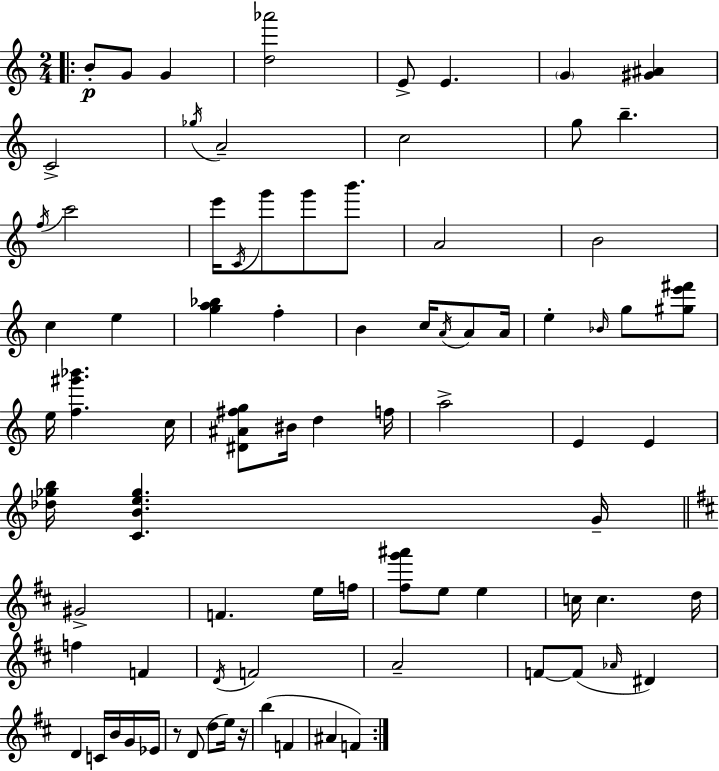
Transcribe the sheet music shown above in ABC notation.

X:1
T:
M:2/4
L:1/8
K:Am
|: !p!.B G G2 | [d_a']4 | !accent!E E3 | G2 [^G^A]2 |
!accent!C4 | {/_g/2} !tenuto!A4 | c4 | g !tenuto!b3 |
{/f/2} c'4 | e'/2 {/C/2} g' g' b'3/2 | A4 | B4 |
c2 e2 | [ga_b]2 .f2 | B2 c/2 {/A/2} A A/2 | .e2 {_B/2} g [^ge'^f'] |
e/2 [f^g'_b']3 c/2 | [^D^A^fg] ^B/2 =d2 =f/2 | !accent!a4 | E2 E2 |
[_d_gb]/2 [CBe_g]3 !tenuto!=G/2 ||
K:D
!accent!^G4 | =F3 e/2 =f/2 | [fg'^a'] e e2 | =c/2 =c3 d/2 |
=f2 =F2 | {/D/2} =F4 | !tenuto!A4 | =F- (=F {_A/2} ^D2) |
D2 =C/2 B/2 G/2 _E/2 | z (D d e/2) z/2 | (b2 =F2 | ^A2 =F2) :|